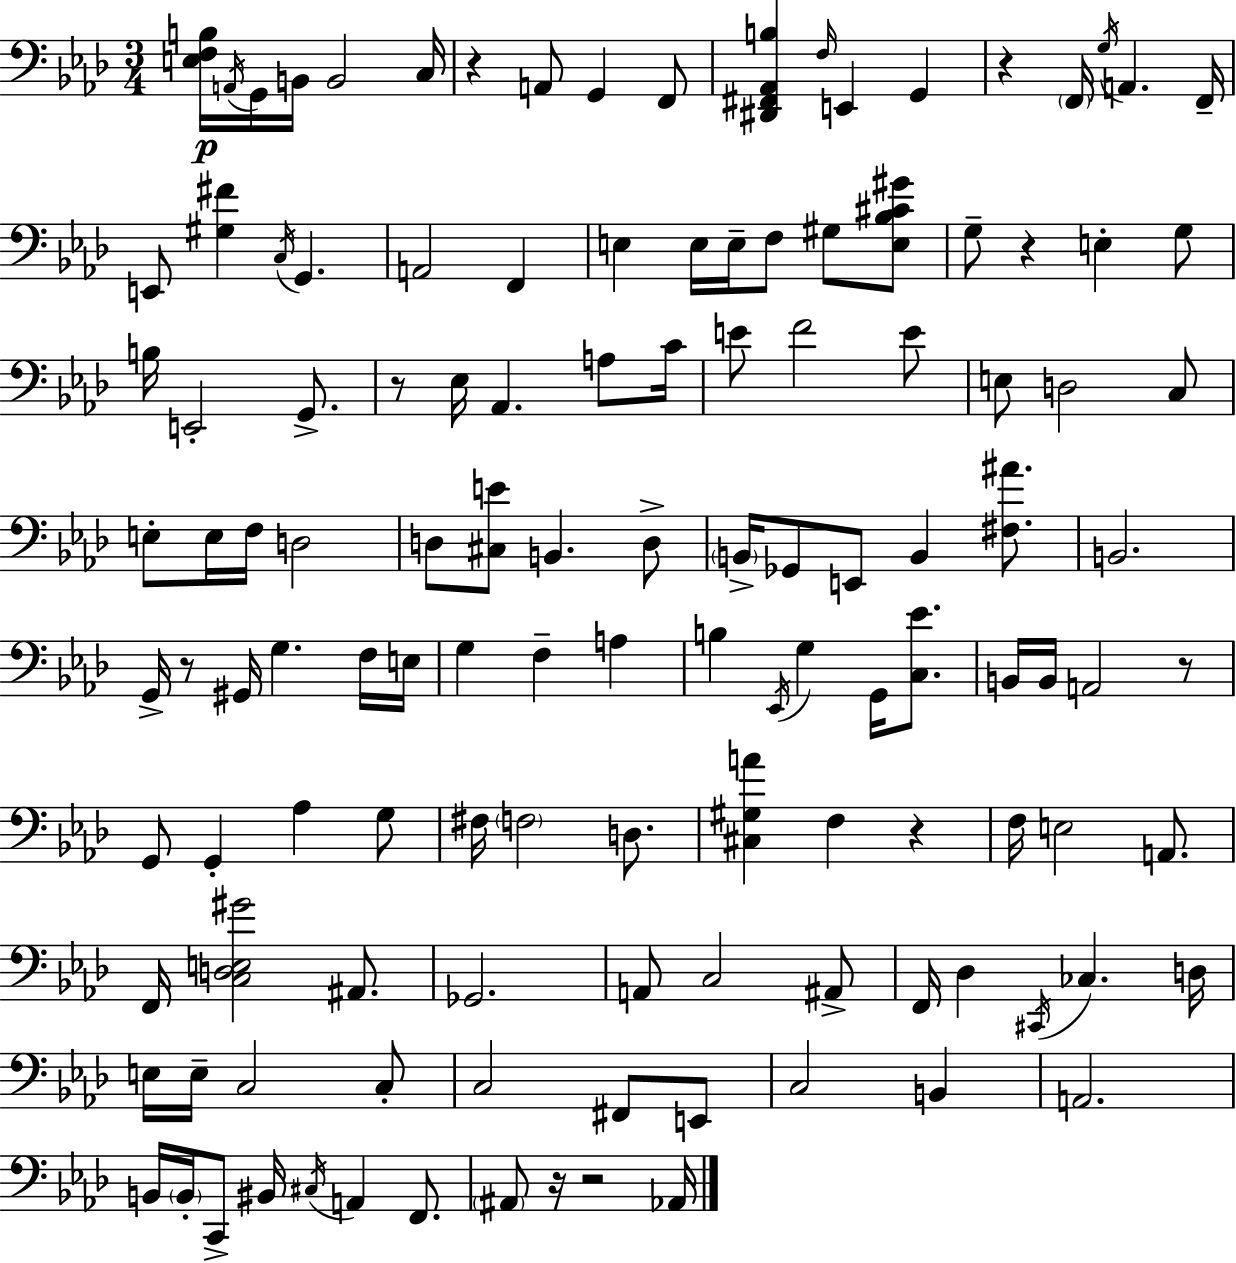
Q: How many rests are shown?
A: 9